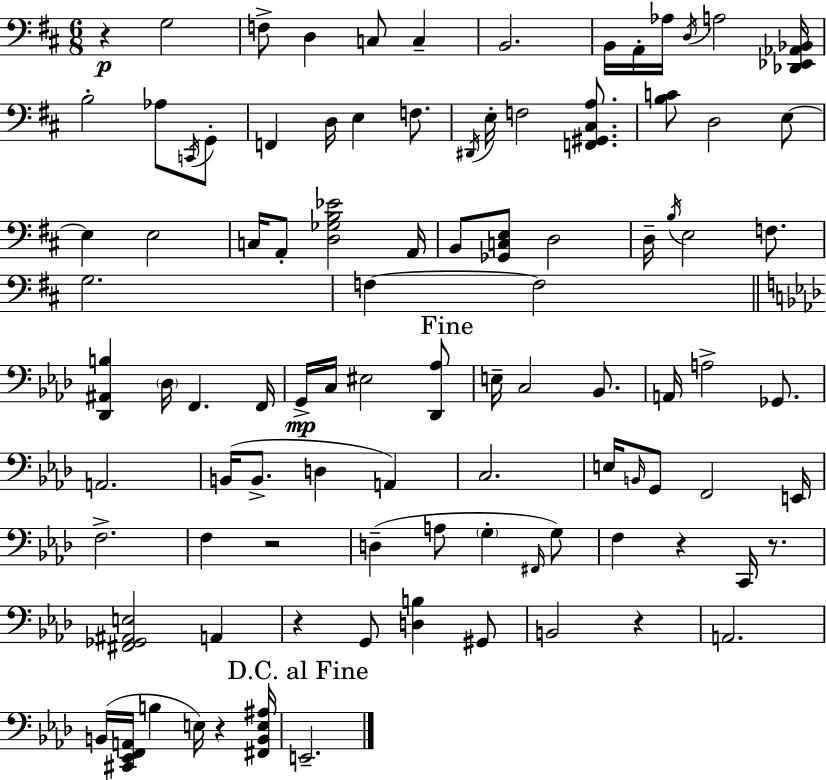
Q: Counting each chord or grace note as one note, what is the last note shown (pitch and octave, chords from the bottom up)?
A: E2